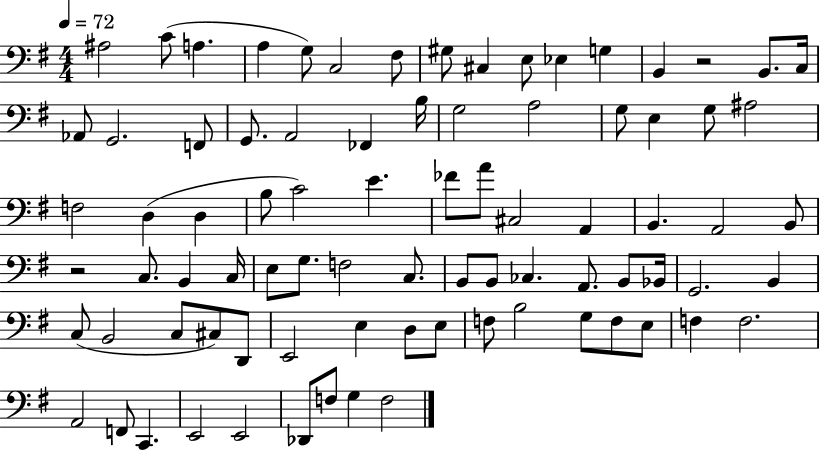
X:1
T:
M:4/4
L:1/8
Q:1/4=72
K:G clef=bass
^A,4 (C =A,3 | A,2 G,) C,4 F, | ^G, ^C,2 E, _E,2 =G,2 | B,,2 z4 B,,3/2 C,/2 |
_A,, G,,6 =F,, | G,,3/2 A,,4 _F,,2 B,/2 | G,4 A,4 | G, E,2 G, ^A,4 |
=F,4 (D,2 D,2 | B, C4) E3 | _F A ^C,4 A,,2 | B,,3 A,,4 B,, |
z4 C,3/2 B,,2 C,/2 | E, G,3/2 =F,4 C,3/2 | B,, B,, _C,3 A,,3/2 B,, _B,,/2 | G,,6 B,,2 |
(C, B,,4 C, ^C,) D,, | E,,4 E,2 D, E, | =F, B,4 G, =F, E, | =F,2 =F,6 |
A,,4 =F,, C,,3 | E,,4 E,,4 | _D,, =F, G,2 =F,4 |]